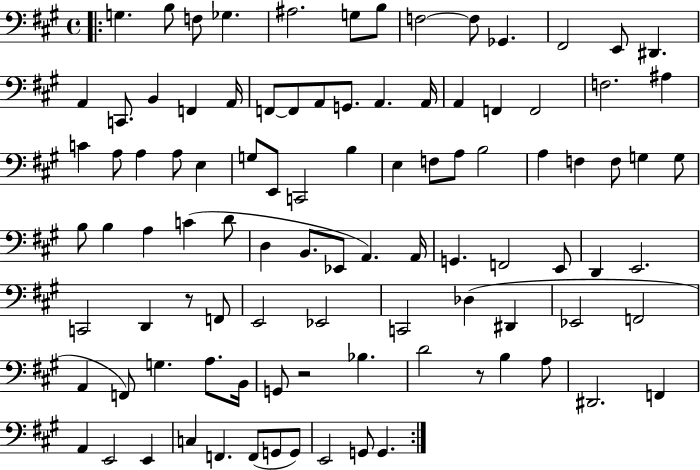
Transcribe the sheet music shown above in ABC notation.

X:1
T:
M:C
L:1/8
K:A clef=bass
|: =G,3 B, =F, _G,3 | ^A,6 =G, B, | =F,4- =F, _G,,3 | F,,4 E,, ^D,,3 |
A,,2 =C,,3/2 B,,2 =F,,2 A,,/2 | =F,,- =F,, A,, =G,,3/2 A,,3 A,,/2 | A,,2 =F,,2 =F,,4 | =F,6 ^A,2 |
=C2 A, A,2 A, E,2 | =G, E,, =C,,4 B,2 | E,2 =F, A, B,4 | A,2 =F,2 =F, =G,2 =G, |
B, B,2 A,2 (=C2 D | D,2 B,,3/2 _E,, A,,3) A,,/2 | =G,,3 =F,,4 E,, | D,,2 E,,6 |
=C,,4 D,,2 z =F,, | E,,4 _E,,4 | =C,,4 (_D,2 ^D,,2 | _E,,4 =F,,4 |
A,,2 =F,,) =G,3 A,3/2 B,,/2 | =G,, z4 _B,3 | D4 z B,2 A, | ^D,,6 =F,,2 |
A,,2 E,,4 E,,2 | =C,2 =F,,3 (=F,, =G,, =G,,) | E,,4 =G,, =G,,3 :|